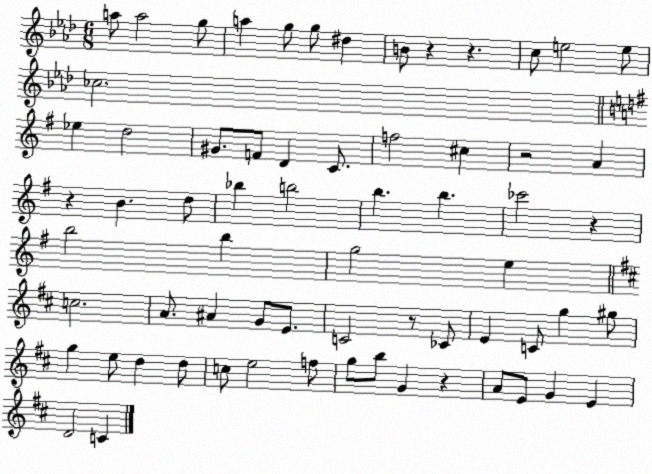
X:1
T:
M:6/8
L:1/8
K:Ab
=a =a4 g | =a2 g g ^d2 | =B z2 z3 | c =e4 =e |
_c6 ||
K:G
_e2 d4 | ^G3/2 =F D2 C3/2 | =f4 ^c2 | z4 A2 |
z2 B3 d | _b2 =b4 | b3 b3 | _c'4 z2 |
b4 b2 | g4 e2 ||
K:D
=c6 | A3/2 ^A2 G E3/2 | =C4 z _C | E2 =C g2 ^g |
g2 e d2 d | =c e4 =f | g b G2 z2 | A E G2 E2 |
D4 =C2 |]